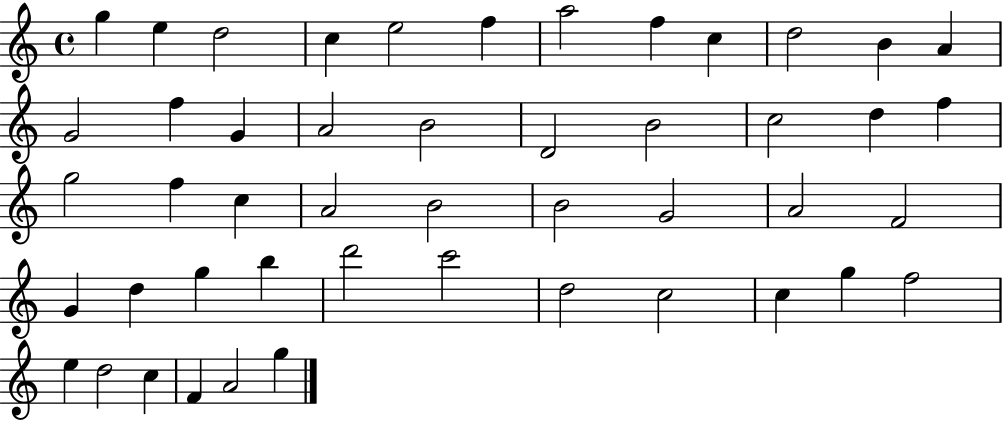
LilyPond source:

{
  \clef treble
  \time 4/4
  \defaultTimeSignature
  \key c \major
  g''4 e''4 d''2 | c''4 e''2 f''4 | a''2 f''4 c''4 | d''2 b'4 a'4 | \break g'2 f''4 g'4 | a'2 b'2 | d'2 b'2 | c''2 d''4 f''4 | \break g''2 f''4 c''4 | a'2 b'2 | b'2 g'2 | a'2 f'2 | \break g'4 d''4 g''4 b''4 | d'''2 c'''2 | d''2 c''2 | c''4 g''4 f''2 | \break e''4 d''2 c''4 | f'4 a'2 g''4 | \bar "|."
}